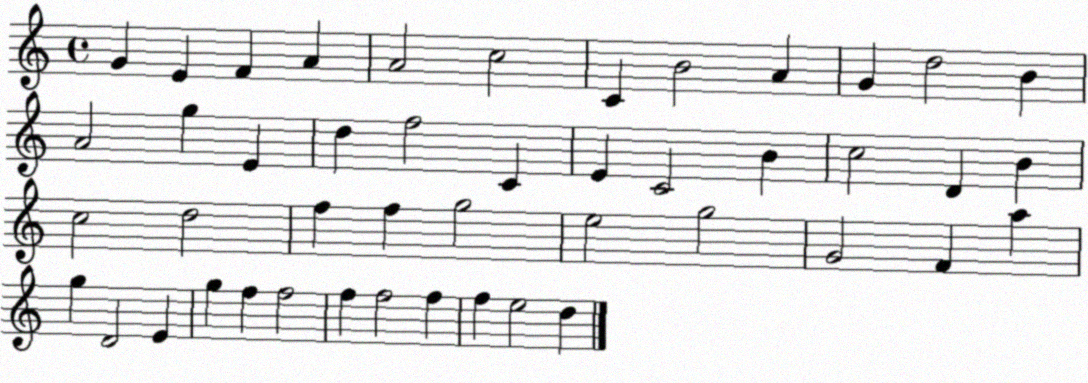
X:1
T:
M:C
L:1/8
K:C
G2 E2 F2 A2 | A4 c4 | C2 B4 A2 | G2 d4 B2 |
A4 g2 E2 | d2 f4 C2 | E2 C4 B2 | c4 D2 B2 |
c4 d4 | f2 f2 g4 | e4 g4 | G4 F2 a2 |
g2 D4 E2 | g2 f2 f4 | f2 f4 f2 | f2 e4 d2 |]